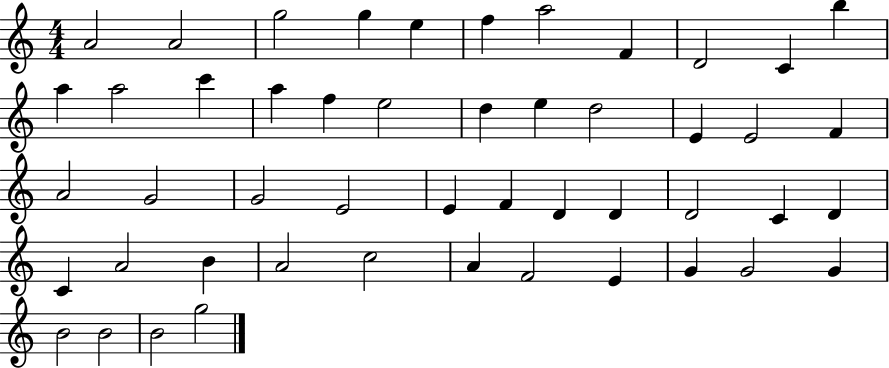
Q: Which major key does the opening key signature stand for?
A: C major